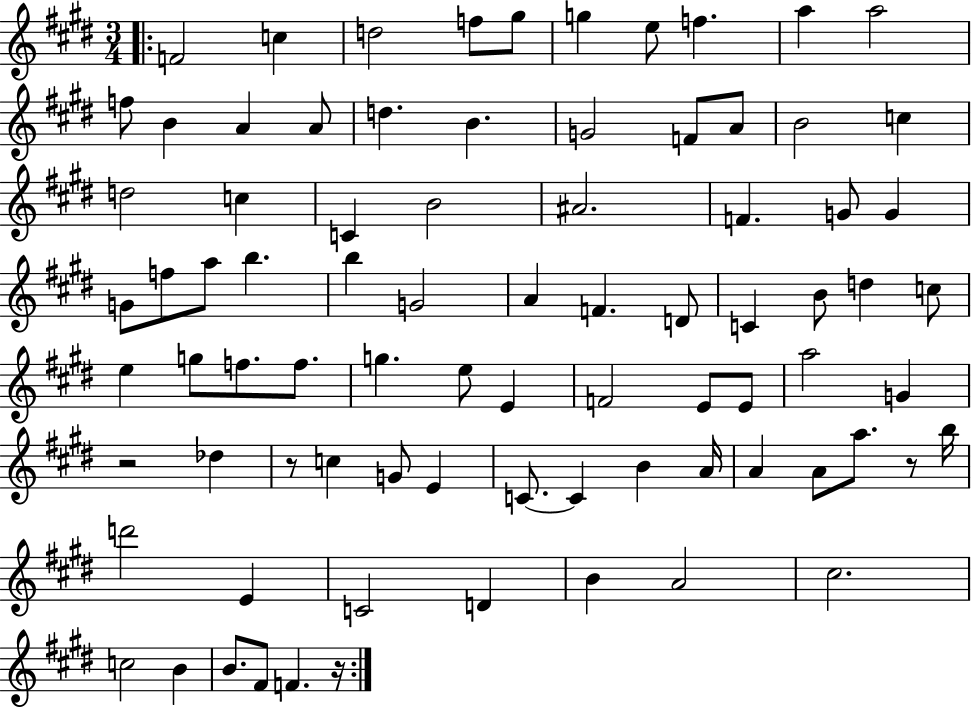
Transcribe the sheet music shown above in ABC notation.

X:1
T:
M:3/4
L:1/8
K:E
|: =F4 =c2 | =d4 =f g | =g2 e =f3 | a2 a4 |
=f B2 A2 A | =d3 B3 | =G4 =F A | B4 =c2 |
=d4 =c2 | =C2 B4 | ^A6 | =F3 =G =G2 |
=G =f a b3 | b2 =G4 | A2 =F3 =D | =C2 B =d2 =c |
e2 =g =f3/2 =f3/2 | =g3 e E2 | =F4 E E | a4 =G2 |
z4 _d2 | z =c2 =G E2 | =C3/2- =C2 B2 A/2 | A2 A a3/2 z b/2 |
=d'4 E2 | =C4 =D2 | B2 A4 | c6 |
=c4 B2 | B3/2 F =F3 z/2 :|